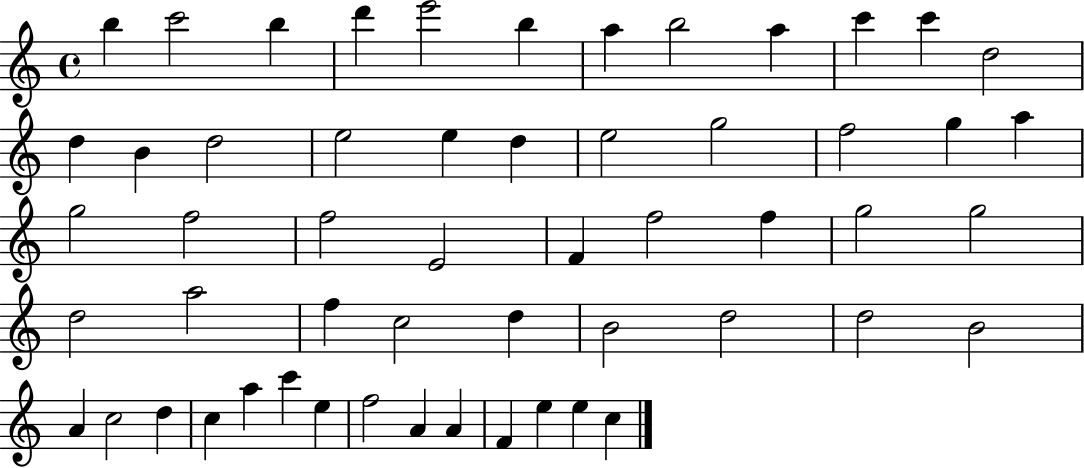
B5/q C6/h B5/q D6/q E6/h B5/q A5/q B5/h A5/q C6/q C6/q D5/h D5/q B4/q D5/h E5/h E5/q D5/q E5/h G5/h F5/h G5/q A5/q G5/h F5/h F5/h E4/h F4/q F5/h F5/q G5/h G5/h D5/h A5/h F5/q C5/h D5/q B4/h D5/h D5/h B4/h A4/q C5/h D5/q C5/q A5/q C6/q E5/q F5/h A4/q A4/q F4/q E5/q E5/q C5/q